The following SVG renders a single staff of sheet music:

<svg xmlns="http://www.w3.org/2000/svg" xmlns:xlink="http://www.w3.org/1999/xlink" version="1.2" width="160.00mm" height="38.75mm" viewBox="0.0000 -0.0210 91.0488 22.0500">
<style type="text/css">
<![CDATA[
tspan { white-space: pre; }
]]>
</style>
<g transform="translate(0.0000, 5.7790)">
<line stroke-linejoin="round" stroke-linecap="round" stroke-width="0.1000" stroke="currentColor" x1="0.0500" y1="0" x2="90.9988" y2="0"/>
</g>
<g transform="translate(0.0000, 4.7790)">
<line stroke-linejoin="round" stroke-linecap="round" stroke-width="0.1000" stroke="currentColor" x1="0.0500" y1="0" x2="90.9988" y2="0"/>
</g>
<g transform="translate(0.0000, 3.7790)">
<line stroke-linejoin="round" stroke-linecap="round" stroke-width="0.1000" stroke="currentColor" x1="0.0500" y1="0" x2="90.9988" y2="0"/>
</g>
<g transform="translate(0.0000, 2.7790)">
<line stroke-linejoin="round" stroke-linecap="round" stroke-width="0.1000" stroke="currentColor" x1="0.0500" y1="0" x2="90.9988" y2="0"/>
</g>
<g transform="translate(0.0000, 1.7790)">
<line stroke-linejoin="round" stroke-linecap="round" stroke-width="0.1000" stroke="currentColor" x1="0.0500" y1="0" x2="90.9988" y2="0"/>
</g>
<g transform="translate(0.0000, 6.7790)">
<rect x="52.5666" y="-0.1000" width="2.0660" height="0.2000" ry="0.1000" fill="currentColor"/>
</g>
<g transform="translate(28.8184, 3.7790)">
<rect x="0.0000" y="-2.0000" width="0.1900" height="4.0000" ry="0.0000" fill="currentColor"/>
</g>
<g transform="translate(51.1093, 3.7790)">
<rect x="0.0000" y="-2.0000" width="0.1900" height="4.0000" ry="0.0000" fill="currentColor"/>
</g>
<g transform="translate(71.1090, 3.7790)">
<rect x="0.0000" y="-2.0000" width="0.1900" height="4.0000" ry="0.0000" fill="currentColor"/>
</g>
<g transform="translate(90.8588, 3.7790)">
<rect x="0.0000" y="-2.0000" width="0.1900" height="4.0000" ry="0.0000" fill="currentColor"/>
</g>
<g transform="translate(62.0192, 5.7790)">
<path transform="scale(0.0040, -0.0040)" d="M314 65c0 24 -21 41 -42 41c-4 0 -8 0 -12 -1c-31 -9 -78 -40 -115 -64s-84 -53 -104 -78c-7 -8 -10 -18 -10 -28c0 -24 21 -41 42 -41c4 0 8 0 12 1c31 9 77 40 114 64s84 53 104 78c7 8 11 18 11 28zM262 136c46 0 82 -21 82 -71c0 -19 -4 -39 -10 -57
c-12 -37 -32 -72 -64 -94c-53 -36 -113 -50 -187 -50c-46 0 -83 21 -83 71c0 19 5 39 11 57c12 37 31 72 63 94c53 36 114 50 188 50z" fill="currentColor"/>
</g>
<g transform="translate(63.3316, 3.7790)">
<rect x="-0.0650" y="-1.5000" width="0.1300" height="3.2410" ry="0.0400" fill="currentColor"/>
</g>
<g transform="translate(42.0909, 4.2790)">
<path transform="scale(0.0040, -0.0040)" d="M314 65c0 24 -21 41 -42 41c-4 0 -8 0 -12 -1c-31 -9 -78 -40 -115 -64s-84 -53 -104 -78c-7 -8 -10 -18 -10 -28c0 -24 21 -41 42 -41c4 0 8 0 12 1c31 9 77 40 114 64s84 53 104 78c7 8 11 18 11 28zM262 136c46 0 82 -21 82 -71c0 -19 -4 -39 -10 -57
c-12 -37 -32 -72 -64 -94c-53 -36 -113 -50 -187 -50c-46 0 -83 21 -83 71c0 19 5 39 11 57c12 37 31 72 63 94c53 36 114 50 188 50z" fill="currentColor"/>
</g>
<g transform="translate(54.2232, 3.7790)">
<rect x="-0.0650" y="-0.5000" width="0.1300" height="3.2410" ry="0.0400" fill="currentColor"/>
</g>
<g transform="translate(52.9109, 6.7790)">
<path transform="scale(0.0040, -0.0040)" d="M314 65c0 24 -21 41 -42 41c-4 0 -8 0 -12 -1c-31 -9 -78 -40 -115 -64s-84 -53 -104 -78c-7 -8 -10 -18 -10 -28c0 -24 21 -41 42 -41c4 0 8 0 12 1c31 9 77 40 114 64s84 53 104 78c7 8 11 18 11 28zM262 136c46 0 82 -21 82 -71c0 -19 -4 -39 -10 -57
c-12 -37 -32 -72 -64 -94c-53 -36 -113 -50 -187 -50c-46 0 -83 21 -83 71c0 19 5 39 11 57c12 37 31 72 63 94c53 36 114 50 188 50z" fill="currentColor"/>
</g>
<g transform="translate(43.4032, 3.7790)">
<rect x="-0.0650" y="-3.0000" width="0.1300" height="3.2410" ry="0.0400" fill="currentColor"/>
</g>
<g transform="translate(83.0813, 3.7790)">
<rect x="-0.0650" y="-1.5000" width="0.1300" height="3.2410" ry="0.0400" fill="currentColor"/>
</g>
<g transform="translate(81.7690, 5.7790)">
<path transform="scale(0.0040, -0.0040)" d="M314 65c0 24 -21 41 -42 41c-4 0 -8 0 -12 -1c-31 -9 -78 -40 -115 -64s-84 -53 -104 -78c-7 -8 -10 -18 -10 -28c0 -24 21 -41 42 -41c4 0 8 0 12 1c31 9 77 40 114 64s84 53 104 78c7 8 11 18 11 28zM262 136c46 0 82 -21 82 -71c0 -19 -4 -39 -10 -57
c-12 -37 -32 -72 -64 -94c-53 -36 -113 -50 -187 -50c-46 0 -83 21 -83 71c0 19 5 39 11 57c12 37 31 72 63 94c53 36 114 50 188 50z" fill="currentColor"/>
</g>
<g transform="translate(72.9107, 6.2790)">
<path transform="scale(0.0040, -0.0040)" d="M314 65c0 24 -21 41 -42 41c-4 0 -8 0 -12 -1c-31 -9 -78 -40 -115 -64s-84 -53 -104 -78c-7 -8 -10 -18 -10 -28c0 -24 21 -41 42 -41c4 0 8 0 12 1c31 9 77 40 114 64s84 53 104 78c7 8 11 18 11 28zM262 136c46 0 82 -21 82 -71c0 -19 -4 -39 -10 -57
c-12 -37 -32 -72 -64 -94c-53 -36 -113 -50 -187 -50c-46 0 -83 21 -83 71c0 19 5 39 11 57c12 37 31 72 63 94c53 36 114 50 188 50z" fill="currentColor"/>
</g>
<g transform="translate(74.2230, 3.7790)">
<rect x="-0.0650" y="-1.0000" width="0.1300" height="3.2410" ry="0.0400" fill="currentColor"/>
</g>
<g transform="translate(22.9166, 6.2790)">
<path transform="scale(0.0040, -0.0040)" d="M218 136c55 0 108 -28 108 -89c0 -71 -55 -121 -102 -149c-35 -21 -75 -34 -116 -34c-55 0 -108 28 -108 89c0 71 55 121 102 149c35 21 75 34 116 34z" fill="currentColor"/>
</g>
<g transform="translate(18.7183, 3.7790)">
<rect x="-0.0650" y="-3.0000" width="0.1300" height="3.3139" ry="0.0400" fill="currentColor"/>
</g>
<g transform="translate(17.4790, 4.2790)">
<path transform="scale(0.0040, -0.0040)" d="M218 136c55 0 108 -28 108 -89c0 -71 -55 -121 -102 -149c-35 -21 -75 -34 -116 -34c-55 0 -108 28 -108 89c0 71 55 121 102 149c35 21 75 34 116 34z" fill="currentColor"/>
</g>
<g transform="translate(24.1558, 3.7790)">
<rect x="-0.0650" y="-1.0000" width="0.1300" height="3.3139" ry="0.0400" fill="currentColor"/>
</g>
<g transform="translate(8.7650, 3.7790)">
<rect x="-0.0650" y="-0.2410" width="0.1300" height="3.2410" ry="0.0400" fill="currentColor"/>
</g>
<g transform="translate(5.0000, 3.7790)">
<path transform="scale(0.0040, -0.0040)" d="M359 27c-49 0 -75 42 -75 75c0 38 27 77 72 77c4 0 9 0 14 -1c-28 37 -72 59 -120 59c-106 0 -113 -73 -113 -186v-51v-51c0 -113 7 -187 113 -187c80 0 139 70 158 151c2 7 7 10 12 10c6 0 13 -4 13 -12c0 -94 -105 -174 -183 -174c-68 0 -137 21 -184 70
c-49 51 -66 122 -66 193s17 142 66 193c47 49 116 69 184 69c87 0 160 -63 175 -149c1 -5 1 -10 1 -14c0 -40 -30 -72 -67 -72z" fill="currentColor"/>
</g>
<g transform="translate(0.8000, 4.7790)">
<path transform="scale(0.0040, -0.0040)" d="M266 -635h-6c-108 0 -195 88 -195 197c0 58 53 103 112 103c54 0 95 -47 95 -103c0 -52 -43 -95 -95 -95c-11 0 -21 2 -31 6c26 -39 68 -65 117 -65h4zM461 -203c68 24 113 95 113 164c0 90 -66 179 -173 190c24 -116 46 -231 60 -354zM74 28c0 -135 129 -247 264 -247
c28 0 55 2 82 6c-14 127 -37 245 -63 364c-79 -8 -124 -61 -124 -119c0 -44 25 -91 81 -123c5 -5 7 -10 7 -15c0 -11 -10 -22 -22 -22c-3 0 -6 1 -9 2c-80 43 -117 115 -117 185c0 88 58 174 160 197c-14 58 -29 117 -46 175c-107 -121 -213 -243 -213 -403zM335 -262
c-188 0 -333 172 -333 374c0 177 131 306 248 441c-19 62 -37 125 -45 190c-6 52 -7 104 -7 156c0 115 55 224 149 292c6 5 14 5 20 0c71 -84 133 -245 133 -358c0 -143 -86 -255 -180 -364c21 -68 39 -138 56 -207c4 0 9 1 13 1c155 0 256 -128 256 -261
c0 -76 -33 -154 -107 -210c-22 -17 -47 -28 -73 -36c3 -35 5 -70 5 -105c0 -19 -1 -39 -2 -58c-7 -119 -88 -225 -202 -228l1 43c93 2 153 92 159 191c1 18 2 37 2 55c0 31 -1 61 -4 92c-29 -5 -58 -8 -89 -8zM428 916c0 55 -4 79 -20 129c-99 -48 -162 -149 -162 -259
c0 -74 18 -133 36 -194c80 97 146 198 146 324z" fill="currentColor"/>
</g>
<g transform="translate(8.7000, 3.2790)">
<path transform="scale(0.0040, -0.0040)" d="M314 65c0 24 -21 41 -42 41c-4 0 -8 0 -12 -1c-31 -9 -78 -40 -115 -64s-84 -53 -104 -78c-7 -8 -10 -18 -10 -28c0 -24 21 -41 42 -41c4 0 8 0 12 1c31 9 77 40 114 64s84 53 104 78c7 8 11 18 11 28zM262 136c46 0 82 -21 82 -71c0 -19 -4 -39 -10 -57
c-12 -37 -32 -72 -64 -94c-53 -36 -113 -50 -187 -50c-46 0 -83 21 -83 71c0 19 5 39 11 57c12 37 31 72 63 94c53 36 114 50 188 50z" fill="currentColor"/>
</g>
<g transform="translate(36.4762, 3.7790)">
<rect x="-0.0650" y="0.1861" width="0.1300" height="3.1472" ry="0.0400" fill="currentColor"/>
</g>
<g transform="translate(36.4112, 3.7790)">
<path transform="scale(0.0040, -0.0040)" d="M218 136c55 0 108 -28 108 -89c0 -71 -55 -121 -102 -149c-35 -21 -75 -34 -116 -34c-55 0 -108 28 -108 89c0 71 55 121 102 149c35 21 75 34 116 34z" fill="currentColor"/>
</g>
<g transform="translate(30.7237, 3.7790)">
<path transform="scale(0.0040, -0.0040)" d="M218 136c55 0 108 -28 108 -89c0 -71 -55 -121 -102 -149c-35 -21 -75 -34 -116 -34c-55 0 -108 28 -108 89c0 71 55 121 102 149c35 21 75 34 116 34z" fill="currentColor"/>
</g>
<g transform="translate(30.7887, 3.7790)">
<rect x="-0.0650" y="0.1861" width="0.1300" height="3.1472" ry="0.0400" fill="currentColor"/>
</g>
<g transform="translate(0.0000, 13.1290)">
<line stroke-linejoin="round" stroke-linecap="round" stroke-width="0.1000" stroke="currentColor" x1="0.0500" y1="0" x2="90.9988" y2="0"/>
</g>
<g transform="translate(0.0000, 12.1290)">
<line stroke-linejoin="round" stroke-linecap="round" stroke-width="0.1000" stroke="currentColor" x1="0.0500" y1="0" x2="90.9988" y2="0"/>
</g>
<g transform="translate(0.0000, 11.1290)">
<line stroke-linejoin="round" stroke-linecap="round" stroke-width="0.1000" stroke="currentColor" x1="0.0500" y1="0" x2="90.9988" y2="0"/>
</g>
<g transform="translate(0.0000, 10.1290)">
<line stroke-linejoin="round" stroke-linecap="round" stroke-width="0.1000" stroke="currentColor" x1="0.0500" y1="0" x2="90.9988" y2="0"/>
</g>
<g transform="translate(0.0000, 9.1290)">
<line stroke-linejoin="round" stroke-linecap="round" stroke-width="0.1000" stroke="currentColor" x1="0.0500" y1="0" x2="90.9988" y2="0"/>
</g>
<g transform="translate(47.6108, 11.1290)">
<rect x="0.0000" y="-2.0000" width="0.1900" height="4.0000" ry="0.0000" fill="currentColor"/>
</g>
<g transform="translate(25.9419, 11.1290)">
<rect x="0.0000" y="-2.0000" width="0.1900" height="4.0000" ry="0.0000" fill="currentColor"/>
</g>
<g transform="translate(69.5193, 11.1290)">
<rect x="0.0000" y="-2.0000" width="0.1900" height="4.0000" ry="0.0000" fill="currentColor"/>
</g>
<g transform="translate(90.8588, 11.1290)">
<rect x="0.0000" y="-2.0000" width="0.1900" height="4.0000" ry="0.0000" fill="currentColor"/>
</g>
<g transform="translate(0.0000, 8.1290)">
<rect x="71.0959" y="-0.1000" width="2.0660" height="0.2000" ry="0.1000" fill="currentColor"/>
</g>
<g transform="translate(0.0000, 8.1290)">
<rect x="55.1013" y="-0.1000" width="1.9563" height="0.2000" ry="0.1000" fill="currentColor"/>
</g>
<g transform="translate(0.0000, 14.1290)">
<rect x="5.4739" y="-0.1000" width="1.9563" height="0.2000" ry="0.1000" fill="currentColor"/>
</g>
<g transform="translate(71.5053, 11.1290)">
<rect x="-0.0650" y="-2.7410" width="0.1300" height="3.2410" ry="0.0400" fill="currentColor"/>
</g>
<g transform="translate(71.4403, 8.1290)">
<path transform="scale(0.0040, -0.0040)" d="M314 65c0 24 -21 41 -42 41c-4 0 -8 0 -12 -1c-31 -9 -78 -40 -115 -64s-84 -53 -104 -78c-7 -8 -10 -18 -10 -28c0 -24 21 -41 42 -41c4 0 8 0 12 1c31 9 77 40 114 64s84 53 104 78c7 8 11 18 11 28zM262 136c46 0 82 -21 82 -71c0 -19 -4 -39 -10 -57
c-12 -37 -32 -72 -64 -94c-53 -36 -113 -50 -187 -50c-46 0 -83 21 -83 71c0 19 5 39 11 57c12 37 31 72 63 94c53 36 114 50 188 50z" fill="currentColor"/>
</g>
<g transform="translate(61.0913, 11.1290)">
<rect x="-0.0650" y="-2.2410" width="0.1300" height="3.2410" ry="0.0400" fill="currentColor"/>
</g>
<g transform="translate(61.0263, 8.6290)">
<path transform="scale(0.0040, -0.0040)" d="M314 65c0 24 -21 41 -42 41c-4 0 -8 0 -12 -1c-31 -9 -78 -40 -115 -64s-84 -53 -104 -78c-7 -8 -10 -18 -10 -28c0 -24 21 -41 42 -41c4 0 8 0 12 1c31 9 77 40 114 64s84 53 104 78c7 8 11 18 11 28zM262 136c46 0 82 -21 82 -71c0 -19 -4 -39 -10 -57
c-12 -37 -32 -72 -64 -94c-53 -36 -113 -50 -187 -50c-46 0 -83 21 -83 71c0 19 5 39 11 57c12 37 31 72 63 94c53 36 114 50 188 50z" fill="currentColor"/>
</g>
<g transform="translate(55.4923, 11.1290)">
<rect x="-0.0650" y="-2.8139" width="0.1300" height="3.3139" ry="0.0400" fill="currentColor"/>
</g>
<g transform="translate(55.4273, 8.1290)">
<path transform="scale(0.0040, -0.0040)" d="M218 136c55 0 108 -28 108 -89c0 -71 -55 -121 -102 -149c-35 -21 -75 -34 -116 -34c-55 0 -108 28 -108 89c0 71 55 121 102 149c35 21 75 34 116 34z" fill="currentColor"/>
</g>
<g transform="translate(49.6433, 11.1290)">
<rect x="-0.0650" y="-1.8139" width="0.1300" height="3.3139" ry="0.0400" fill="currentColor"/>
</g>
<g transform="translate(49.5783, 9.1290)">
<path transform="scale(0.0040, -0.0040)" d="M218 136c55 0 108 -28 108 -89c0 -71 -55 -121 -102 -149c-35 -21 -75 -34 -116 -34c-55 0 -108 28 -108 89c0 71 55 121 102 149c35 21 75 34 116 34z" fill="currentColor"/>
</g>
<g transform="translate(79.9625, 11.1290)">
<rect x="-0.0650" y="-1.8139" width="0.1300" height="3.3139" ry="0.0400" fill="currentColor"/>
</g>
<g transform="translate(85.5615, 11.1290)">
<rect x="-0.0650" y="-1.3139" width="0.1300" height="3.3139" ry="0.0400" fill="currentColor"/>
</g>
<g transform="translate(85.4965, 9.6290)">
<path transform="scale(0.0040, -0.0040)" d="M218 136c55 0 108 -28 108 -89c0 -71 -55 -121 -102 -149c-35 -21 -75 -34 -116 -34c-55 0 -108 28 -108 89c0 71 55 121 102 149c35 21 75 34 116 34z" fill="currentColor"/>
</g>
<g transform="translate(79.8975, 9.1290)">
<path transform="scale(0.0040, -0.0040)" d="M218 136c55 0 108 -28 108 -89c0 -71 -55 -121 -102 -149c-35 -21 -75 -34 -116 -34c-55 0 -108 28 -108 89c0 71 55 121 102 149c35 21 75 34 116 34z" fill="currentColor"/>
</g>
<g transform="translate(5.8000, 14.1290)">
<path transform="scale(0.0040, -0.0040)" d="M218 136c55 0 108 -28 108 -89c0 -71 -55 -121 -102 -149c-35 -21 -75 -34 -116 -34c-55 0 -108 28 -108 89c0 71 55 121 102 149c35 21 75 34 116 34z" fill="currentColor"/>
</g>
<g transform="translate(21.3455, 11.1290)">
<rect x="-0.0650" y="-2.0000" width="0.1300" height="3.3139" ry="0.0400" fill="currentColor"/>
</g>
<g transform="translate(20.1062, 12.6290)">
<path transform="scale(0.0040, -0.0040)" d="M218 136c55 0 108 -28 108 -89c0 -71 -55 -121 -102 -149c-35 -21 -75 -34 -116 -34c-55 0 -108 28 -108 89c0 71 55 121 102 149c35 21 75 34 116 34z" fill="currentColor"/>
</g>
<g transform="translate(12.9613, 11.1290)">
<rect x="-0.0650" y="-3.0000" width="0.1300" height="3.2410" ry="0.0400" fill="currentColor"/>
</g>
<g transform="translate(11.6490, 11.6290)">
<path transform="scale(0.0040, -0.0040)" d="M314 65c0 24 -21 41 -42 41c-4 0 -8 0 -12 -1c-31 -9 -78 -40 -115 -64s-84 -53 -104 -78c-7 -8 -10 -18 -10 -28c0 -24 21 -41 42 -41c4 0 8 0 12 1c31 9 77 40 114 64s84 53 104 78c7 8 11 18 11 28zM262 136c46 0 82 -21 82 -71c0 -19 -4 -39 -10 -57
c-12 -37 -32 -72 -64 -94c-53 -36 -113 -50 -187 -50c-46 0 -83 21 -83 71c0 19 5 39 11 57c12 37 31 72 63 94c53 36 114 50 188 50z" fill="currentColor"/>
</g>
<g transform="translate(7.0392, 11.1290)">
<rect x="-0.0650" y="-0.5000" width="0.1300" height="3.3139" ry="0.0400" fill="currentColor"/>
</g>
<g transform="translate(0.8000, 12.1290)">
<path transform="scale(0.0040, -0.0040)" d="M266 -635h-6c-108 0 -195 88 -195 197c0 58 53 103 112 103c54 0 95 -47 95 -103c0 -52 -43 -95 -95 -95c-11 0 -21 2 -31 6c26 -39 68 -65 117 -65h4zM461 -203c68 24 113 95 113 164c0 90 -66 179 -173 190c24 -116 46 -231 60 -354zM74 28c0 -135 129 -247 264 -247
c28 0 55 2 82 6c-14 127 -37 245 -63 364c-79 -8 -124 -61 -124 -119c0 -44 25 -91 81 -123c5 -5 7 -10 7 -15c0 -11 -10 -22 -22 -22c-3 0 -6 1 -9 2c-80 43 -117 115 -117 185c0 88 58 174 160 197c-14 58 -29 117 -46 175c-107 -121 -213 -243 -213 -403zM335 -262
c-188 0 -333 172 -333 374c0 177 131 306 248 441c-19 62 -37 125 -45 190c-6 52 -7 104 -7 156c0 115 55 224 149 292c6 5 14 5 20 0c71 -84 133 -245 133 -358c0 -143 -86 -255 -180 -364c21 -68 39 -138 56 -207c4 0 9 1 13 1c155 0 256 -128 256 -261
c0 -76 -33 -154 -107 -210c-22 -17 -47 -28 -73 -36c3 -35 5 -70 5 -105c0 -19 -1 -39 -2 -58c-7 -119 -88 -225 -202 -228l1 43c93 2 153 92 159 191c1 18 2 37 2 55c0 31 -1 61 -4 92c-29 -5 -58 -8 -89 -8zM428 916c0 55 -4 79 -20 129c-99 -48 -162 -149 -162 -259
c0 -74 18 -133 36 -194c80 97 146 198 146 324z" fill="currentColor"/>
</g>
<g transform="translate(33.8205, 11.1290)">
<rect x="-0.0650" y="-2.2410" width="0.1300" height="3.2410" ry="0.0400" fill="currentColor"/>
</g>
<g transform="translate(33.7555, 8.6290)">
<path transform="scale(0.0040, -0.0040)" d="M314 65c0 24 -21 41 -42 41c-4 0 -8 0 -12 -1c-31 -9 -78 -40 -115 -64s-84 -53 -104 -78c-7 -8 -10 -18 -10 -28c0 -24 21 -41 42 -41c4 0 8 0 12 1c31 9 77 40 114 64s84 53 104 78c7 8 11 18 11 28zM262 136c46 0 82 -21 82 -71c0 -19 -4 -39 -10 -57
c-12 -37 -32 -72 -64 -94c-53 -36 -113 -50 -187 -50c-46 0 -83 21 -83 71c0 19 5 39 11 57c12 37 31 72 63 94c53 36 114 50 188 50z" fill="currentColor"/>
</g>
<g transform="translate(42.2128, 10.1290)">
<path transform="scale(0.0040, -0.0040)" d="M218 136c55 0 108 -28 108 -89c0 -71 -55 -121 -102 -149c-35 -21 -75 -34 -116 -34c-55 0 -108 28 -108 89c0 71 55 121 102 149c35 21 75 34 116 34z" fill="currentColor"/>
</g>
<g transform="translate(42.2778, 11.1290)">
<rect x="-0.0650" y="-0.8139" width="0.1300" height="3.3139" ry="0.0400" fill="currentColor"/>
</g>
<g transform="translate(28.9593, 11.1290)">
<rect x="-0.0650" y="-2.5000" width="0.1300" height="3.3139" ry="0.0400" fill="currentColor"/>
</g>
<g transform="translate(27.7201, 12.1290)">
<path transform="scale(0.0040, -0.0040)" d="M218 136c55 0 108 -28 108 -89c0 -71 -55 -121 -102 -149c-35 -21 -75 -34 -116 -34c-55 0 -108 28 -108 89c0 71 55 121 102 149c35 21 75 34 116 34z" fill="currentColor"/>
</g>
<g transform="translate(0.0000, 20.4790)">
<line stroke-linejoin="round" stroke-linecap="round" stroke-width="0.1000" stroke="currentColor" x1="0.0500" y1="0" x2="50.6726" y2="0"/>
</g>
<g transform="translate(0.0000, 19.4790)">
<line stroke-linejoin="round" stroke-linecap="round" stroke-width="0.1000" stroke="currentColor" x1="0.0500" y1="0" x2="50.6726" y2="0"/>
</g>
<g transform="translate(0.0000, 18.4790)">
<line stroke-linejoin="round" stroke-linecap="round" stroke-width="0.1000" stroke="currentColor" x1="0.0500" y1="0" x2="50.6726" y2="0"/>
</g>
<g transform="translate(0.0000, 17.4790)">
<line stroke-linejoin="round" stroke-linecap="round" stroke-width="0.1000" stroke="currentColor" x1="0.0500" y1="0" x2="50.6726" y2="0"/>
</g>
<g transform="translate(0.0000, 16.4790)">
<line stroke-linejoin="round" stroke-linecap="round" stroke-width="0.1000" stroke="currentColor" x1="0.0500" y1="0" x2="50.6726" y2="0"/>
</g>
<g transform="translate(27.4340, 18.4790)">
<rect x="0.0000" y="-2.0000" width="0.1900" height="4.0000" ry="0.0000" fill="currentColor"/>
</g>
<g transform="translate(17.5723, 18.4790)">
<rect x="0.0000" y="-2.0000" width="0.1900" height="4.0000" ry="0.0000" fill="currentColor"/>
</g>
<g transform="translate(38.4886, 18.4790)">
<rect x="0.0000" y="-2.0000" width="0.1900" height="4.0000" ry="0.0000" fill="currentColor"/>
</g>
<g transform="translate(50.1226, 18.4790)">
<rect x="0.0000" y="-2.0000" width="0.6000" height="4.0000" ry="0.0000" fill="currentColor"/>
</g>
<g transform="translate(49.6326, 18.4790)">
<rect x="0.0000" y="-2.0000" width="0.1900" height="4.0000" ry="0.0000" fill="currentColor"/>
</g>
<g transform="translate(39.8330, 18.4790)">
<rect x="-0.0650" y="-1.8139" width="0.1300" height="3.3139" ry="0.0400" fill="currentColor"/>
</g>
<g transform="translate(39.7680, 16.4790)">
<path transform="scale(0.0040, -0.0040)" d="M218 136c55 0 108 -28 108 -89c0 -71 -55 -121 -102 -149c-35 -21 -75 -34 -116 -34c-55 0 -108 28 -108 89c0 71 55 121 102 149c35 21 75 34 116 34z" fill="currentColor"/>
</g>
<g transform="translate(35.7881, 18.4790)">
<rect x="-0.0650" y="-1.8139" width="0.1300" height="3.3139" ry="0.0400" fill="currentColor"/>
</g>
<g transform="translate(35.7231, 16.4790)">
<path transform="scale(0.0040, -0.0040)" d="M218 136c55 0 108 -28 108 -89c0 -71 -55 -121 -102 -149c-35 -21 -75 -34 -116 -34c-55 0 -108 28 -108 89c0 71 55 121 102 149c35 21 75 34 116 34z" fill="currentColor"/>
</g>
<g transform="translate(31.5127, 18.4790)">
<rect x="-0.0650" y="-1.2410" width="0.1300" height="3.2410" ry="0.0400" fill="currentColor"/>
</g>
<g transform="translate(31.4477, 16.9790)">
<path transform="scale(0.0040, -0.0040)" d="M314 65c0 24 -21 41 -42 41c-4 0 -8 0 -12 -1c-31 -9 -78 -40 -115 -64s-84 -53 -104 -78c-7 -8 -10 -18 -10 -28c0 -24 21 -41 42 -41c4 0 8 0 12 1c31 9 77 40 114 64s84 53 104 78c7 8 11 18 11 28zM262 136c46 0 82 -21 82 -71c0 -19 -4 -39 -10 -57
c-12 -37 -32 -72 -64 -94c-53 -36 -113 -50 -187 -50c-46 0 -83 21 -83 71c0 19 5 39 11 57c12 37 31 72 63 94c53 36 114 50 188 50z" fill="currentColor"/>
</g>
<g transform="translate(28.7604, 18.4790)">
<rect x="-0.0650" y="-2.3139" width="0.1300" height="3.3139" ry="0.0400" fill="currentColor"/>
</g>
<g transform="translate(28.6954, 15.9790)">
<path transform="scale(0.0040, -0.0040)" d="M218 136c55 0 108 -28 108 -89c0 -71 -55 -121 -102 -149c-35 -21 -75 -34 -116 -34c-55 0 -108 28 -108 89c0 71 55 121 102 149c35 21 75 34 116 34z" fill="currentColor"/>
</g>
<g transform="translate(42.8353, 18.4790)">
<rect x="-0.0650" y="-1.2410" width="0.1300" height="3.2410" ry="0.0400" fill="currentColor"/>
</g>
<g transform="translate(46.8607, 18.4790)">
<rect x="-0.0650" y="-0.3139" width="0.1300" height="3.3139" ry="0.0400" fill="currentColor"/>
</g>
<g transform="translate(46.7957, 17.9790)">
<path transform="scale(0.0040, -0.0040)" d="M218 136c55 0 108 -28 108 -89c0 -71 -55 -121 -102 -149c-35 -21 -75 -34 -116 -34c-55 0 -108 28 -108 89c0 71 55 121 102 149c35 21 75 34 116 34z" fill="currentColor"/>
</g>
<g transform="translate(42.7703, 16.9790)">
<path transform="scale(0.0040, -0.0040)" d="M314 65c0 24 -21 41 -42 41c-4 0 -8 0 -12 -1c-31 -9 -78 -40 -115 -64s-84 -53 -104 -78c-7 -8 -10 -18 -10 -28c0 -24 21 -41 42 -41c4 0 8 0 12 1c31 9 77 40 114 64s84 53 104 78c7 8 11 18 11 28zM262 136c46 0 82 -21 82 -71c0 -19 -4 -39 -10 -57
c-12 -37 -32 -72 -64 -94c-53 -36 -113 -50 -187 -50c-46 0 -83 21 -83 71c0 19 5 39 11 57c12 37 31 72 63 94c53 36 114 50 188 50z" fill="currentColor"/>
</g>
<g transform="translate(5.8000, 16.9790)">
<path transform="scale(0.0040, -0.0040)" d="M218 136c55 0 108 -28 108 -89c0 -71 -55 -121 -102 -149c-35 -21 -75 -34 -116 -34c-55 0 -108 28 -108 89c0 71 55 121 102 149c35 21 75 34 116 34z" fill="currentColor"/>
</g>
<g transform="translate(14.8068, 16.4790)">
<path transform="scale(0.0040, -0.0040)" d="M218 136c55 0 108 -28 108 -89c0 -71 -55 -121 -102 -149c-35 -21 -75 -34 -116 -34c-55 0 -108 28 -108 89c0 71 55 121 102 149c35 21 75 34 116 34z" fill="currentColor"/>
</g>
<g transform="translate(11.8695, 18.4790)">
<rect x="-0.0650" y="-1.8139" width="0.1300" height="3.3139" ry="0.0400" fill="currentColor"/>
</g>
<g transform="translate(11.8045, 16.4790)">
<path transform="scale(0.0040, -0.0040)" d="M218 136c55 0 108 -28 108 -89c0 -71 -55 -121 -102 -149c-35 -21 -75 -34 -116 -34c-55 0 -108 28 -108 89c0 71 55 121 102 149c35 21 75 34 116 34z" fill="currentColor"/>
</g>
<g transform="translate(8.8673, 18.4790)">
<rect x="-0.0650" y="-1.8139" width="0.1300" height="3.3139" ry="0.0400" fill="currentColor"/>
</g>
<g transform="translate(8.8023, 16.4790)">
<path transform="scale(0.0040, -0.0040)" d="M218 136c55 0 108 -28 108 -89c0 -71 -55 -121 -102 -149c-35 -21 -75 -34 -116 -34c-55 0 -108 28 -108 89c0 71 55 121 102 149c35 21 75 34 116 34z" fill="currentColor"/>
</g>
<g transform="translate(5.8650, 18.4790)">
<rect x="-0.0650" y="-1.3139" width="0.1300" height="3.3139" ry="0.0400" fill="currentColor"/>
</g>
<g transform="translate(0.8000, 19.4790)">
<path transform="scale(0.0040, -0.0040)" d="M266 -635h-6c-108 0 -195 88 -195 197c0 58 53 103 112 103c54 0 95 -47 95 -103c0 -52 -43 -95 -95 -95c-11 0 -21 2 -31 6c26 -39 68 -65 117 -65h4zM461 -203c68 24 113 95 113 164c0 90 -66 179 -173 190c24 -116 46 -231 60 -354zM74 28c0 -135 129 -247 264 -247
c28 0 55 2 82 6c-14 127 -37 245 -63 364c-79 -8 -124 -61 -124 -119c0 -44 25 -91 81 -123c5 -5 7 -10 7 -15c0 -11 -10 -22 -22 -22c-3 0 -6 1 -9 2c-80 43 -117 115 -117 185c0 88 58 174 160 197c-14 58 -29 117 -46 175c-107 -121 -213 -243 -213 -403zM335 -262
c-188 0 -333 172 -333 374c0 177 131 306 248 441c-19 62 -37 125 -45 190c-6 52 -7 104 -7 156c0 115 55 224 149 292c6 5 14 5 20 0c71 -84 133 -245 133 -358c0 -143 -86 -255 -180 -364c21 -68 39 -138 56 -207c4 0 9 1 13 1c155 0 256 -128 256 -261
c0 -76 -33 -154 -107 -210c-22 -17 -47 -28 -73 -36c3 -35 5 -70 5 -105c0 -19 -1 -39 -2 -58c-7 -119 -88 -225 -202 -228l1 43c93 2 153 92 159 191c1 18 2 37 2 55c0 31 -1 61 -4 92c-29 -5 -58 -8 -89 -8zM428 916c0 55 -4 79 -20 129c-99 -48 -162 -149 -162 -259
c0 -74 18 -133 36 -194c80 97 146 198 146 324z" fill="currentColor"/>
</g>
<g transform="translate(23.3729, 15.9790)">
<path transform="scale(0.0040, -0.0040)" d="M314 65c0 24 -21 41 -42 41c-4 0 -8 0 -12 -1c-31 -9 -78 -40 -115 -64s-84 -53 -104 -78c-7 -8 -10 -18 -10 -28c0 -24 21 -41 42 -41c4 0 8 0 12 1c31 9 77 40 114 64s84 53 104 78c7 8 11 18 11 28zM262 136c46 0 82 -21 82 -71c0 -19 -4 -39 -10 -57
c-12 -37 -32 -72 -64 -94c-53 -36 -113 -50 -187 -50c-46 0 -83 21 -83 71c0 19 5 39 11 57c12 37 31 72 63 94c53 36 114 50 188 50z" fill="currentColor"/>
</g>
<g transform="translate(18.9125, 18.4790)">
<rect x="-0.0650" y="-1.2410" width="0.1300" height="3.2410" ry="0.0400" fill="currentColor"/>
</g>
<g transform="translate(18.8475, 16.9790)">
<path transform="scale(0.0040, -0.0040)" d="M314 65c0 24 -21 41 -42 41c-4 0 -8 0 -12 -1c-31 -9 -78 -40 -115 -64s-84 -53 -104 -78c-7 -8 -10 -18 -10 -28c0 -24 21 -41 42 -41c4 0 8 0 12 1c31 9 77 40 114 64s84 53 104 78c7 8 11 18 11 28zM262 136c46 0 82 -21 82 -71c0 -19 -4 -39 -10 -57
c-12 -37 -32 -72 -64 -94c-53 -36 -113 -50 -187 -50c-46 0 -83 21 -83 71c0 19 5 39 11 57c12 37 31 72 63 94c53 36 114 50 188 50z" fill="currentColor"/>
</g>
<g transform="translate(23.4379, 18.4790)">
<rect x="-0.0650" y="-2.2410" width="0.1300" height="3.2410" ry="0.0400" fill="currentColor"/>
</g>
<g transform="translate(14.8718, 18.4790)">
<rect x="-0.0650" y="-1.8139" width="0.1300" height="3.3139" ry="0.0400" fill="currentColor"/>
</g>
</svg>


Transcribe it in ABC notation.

X:1
T:
M:C
L:1/8
K:C
c4 A2 D2 | B2 B2 A4 | C4 E4 | D4 E4 |
C2 A4 F2 | G2 g4 d2 | f2 a2 g4 | a4 f2 e2 |
e2 f2 f2 f2 | e4 g4 | g2 e4 f2 | f2 e4 c2 |]